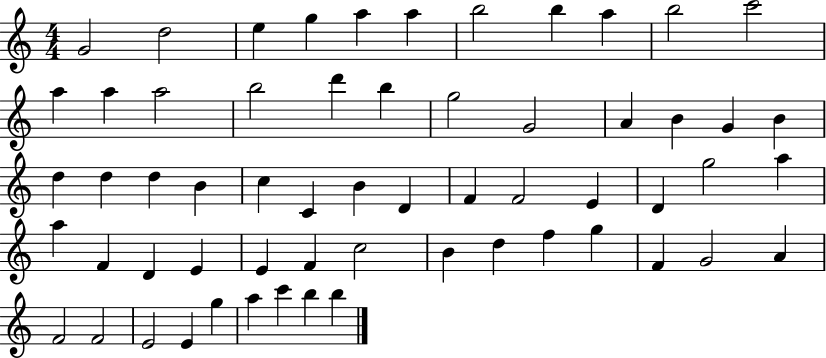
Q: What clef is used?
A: treble